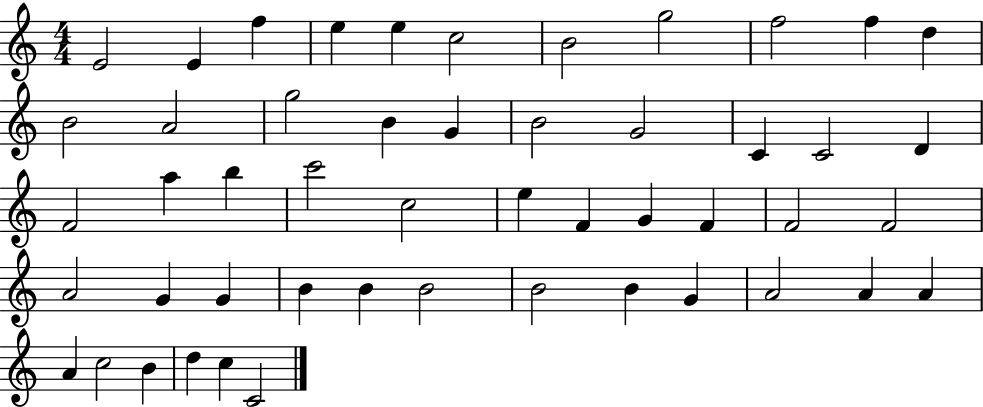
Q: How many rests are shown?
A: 0